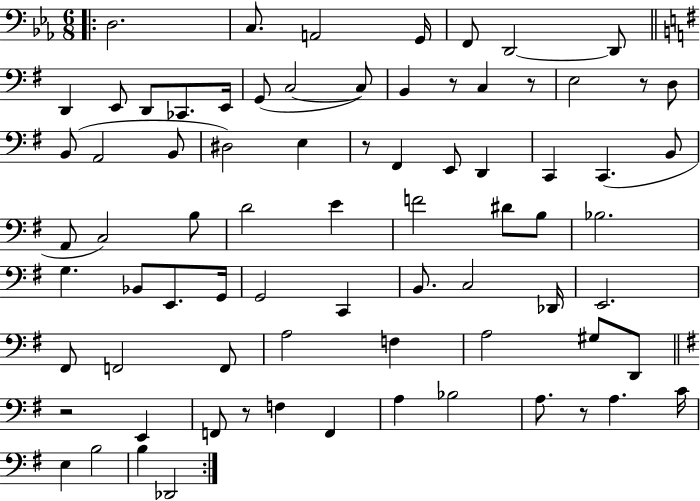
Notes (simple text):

D3/h. C3/e. A2/h G2/s F2/e D2/h D2/e D2/q E2/e D2/e Cb2/e. E2/s G2/e C3/h C3/e B2/q R/e C3/q R/e E3/h R/e D3/e B2/e A2/h B2/e D#3/h E3/q R/e F#2/q E2/e D2/q C2/q C2/q. B2/e A2/e C3/h B3/e D4/h E4/q F4/h D#4/e B3/e Bb3/h. G3/q. Bb2/e E2/e. G2/s G2/h C2/q B2/e. C3/h Db2/s E2/h. F#2/e F2/h F2/e A3/h F3/q A3/h G#3/e D2/e R/h E2/q F2/e R/e F3/q F2/q A3/q Bb3/h A3/e. R/e A3/q. C4/s E3/q B3/h B3/q Db2/h